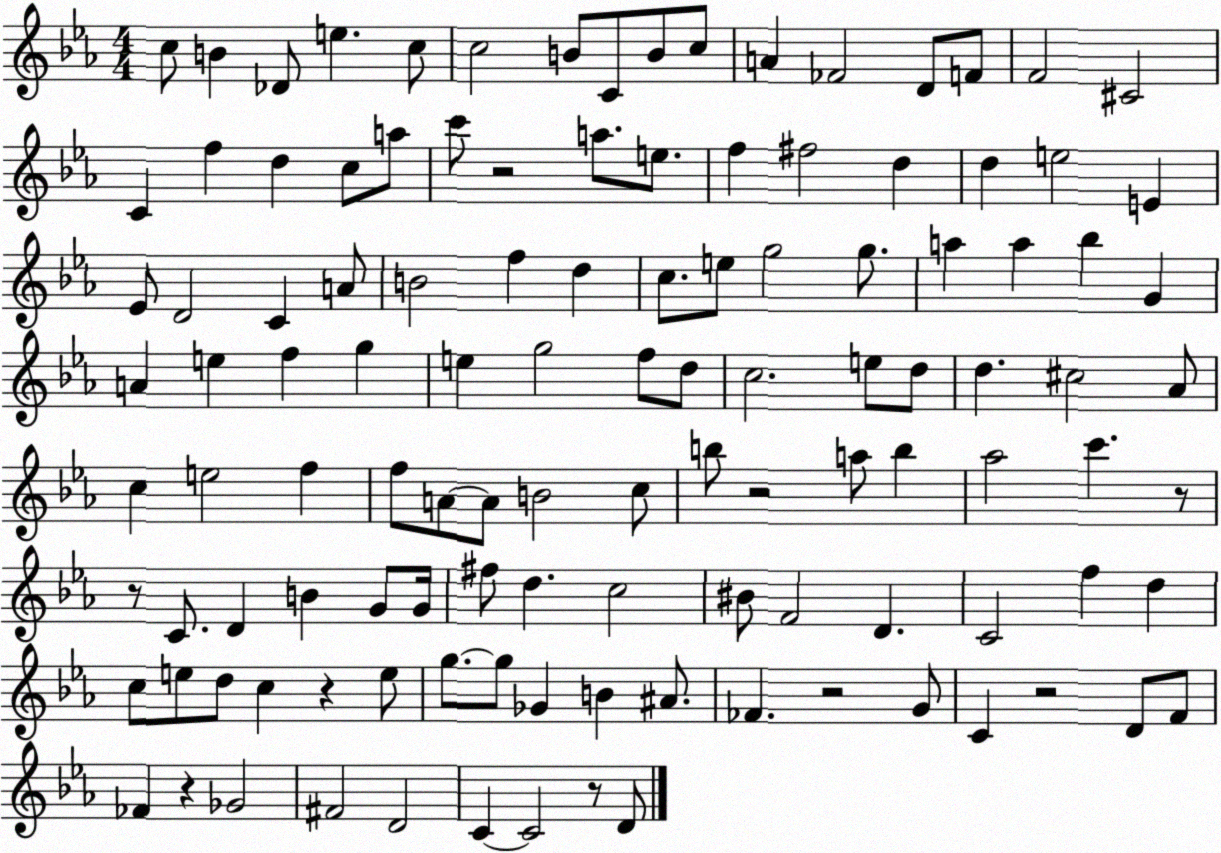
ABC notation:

X:1
T:
M:4/4
L:1/8
K:Eb
c =B2 _D =e3 c | c4 =B C =B c | =A2 _F4 D =F | F4 ^C4 |
C2 f2 d2 c =a | c' z4 =a3/2 =e3/2 | f2 ^f4 d2 | d2 =e4 =E2 |
E D4 C2 =A | =B4 f2 d2 | c3/2 =e g4 g3/2 | =a2 =a2 b2 G2 |
=A2 =e2 f2 g2 | =e2 g4 f d | c6 =e d | d3 ^c4 A |
c2 =e4 f2 | f =A- =A =B4 c | =b z4 =a =b2 | a4 c'3 z |
z C3/2 D2 =B2 G G/2 | ^f d3 c4 | ^B F4 D3 | C4 f2 d2 |
c =e d c2 z2 =e | g3/2- g _G2 =B2 ^A3/2 | _F3 z4 G | C2 z4 D F |
_F2 z2 _G4 | ^F4 D4 | C2- C4 z D |]